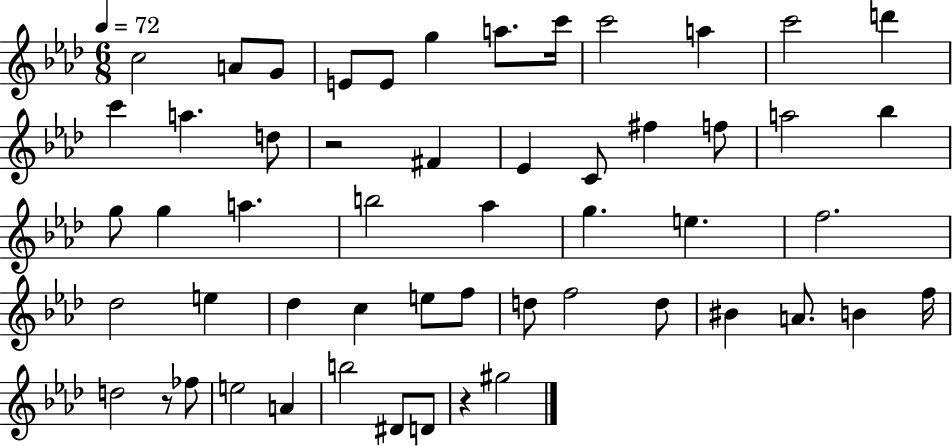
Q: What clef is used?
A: treble